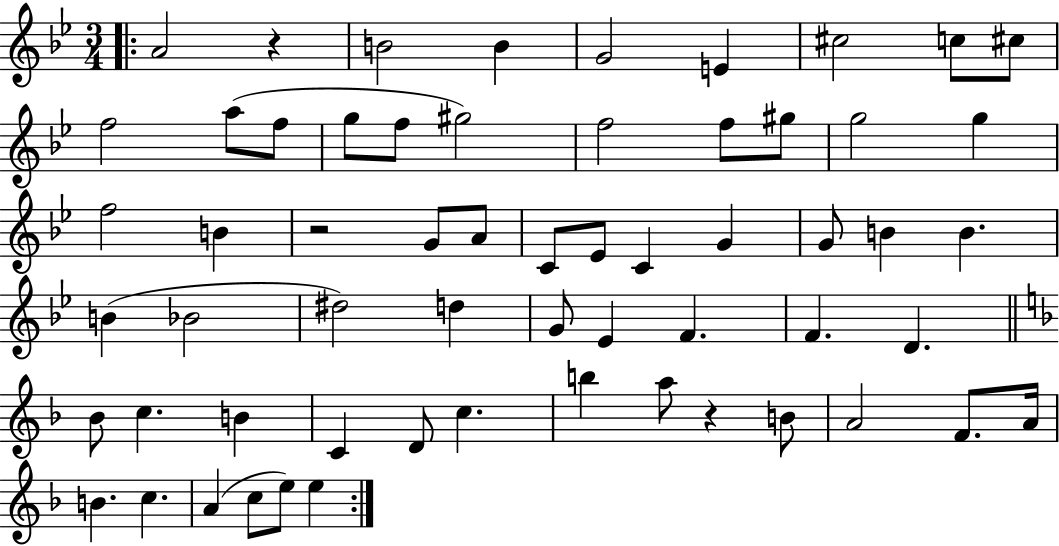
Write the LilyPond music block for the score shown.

{
  \clef treble
  \numericTimeSignature
  \time 3/4
  \key bes \major
  \repeat volta 2 { \bar ".|:" a'2 r4 | b'2 b'4 | g'2 e'4 | cis''2 c''8 cis''8 | \break f''2 a''8( f''8 | g''8 f''8 gis''2) | f''2 f''8 gis''8 | g''2 g''4 | \break f''2 b'4 | r2 g'8 a'8 | c'8 ees'8 c'4 g'4 | g'8 b'4 b'4. | \break b'4( bes'2 | dis''2) d''4 | g'8 ees'4 f'4. | f'4. d'4. | \break \bar "||" \break \key f \major bes'8 c''4. b'4 | c'4 d'8 c''4. | b''4 a''8 r4 b'8 | a'2 f'8. a'16 | \break b'4. c''4. | a'4( c''8 e''8) e''4 | }
}